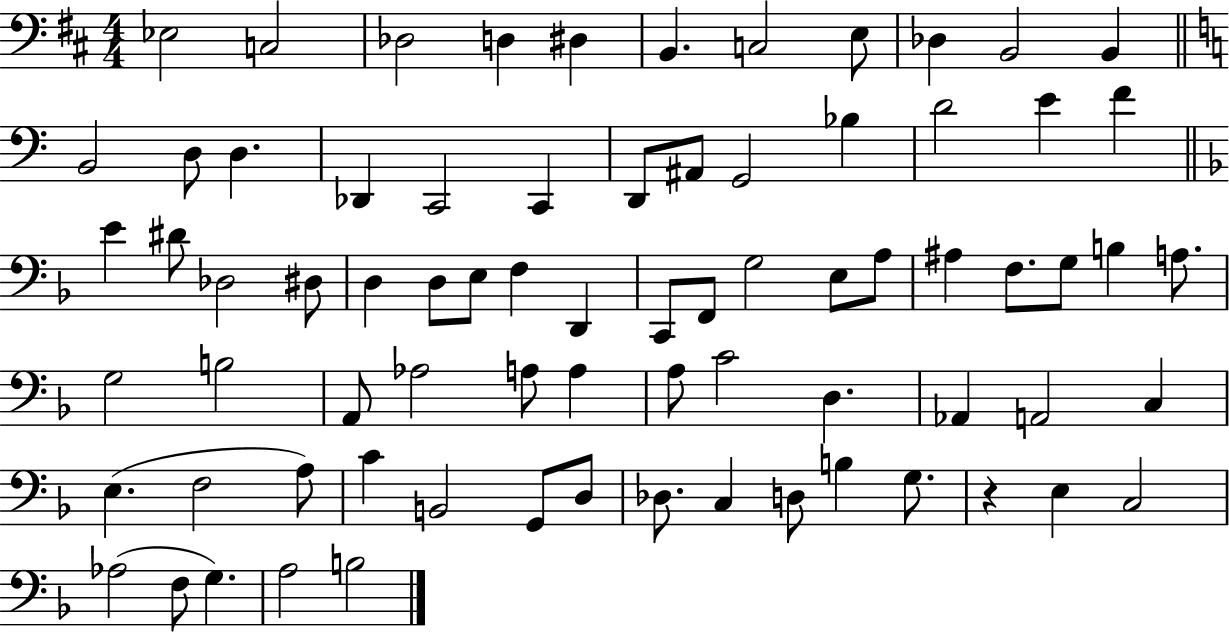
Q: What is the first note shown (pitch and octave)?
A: Eb3